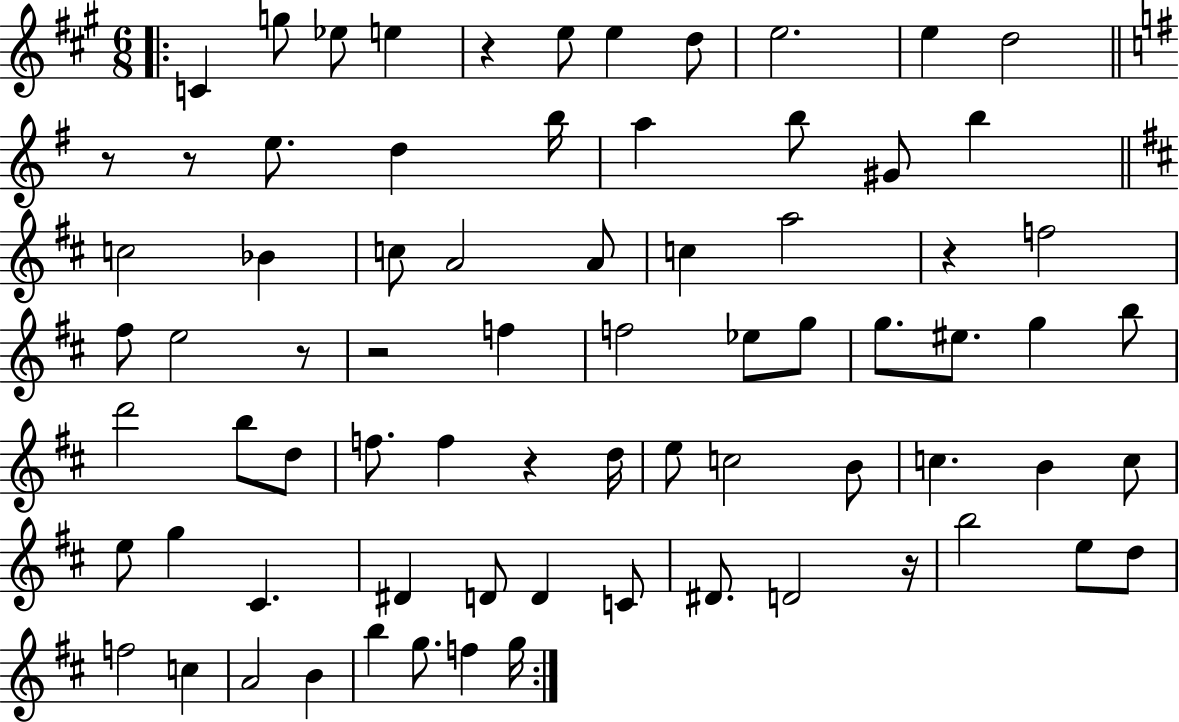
X:1
T:
M:6/8
L:1/8
K:A
|: =C2 =g _e =e2 | z2 e e2 d | e6 | e2 d4 ||
K:Em
z z e3/2 d2 b/2 | a2 b ^G b2 ||
K:Bm
=c4 _B2 | =c A4 A | =c2 a4 | z2 =f4 |
f e4 z | z4 =f2 | =f4 _e g | g3/2 ^e3/2 g2 b |
d'4 b d | =f3/2 =f2 z2 d/2 | e =c4 B | =c3 B2 =c |
e g2 C3 | ^D2 =D =D2 =C | ^D3/2 =D4 z/2 | b4 e d |
=f4 =c2 | A4 B2 | b2 g3/2 =f2 g/2 :|